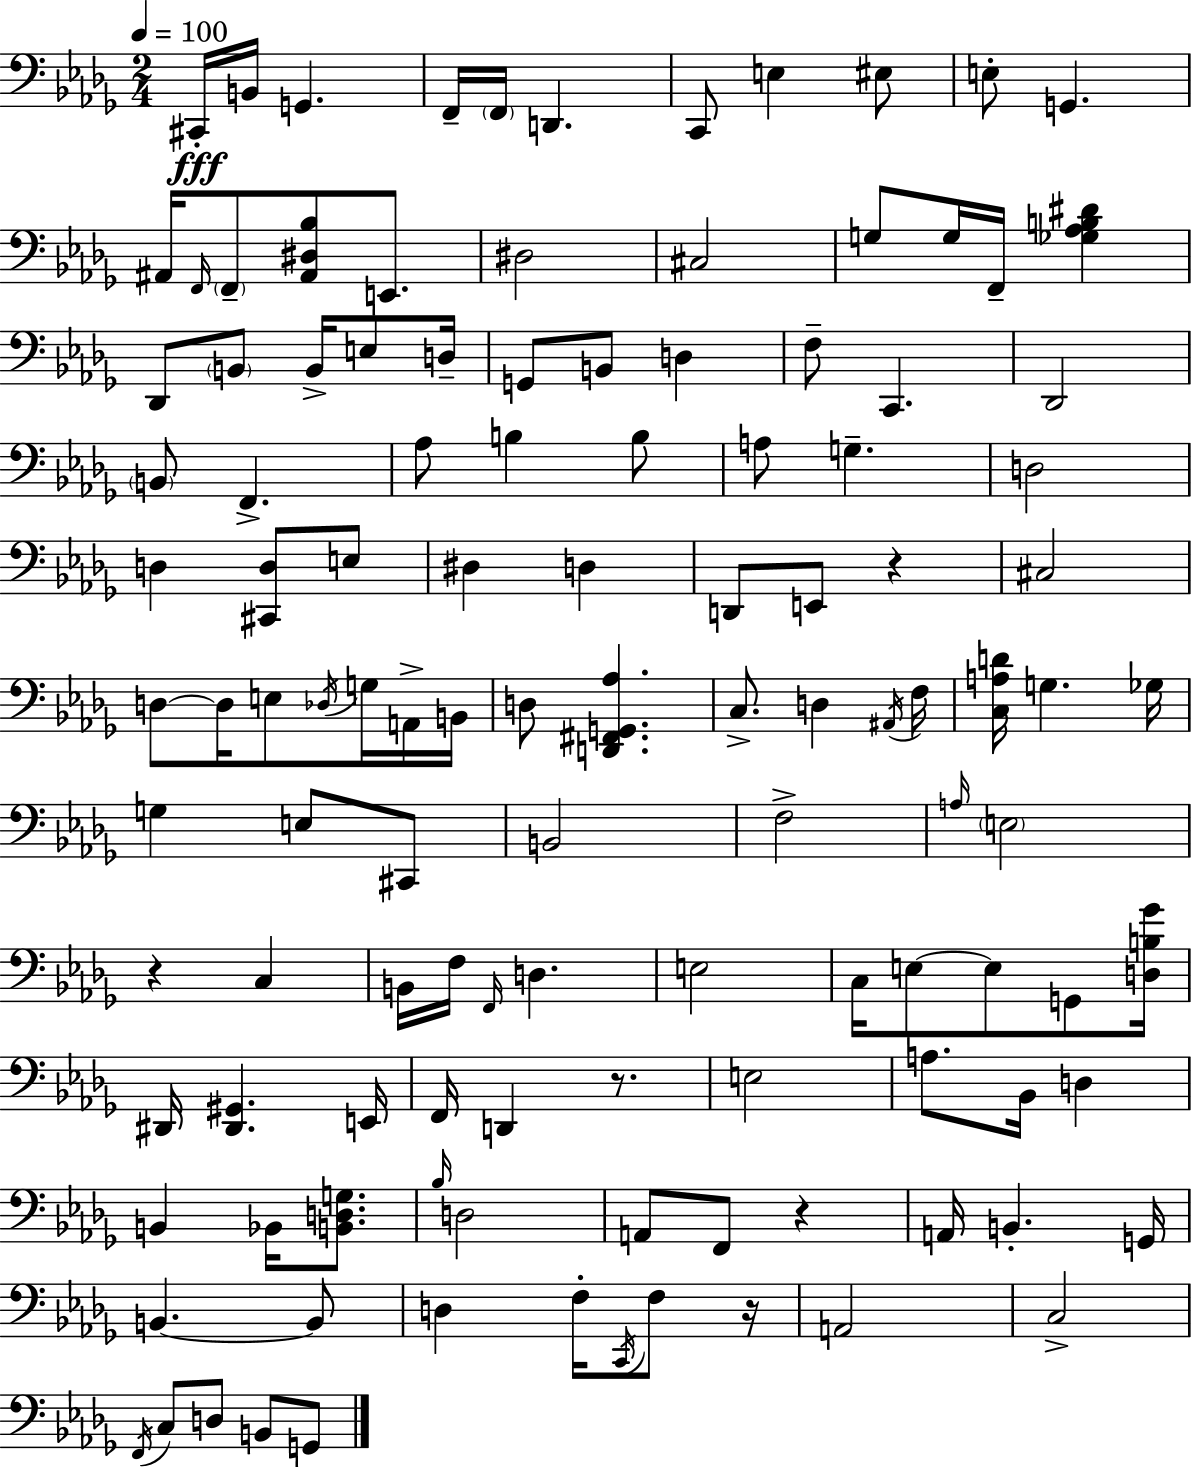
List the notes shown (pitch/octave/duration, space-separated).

C#2/s B2/s G2/q. F2/s F2/s D2/q. C2/e E3/q E#3/e E3/e G2/q. A#2/s {F2/s} F2/e [A#2,D#3,Bb3]/e E2/e. D#3/h C#3/h G3/e G3/s F2/s [Gb3,Ab3,B3,D#4]/q Db2/e B2/e B2/s E3/e D3/s G2/e B2/e D3/q F3/e C2/q. Db2/h B2/e F2/q. Ab3/e B3/q B3/e A3/e G3/q. D3/h D3/q [C#2,D3]/e E3/e D#3/q D3/q D2/e E2/e R/q C#3/h D3/e D3/s E3/e {Db3/s} G3/s A2/s B2/s D3/e [D2,F#2,G2,Ab3]/q. C3/e. D3/q {A#2/s} F3/s [C3,A3,D4]/s G3/q. Gb3/s G3/q E3/e C#2/e B2/h F3/h {A3/s} E3/h R/q C3/q B2/s F3/s {F2/s} D3/q. E3/h C3/s E3/e E3/e G2/e [D3,B3,Gb4]/s D#2/s [D#2,G#2]/q. E2/s F2/s D2/q R/e. E3/h A3/e. Bb2/s D3/q B2/q Bb2/s [B2,D3,G3]/e. {Bb3/s} D3/h A2/e F2/e R/q A2/s B2/q. G2/s B2/q. B2/e D3/q F3/s {C2/s} F3/e R/s A2/h C3/h {F2/s} C3/e D3/e B2/e G2/e